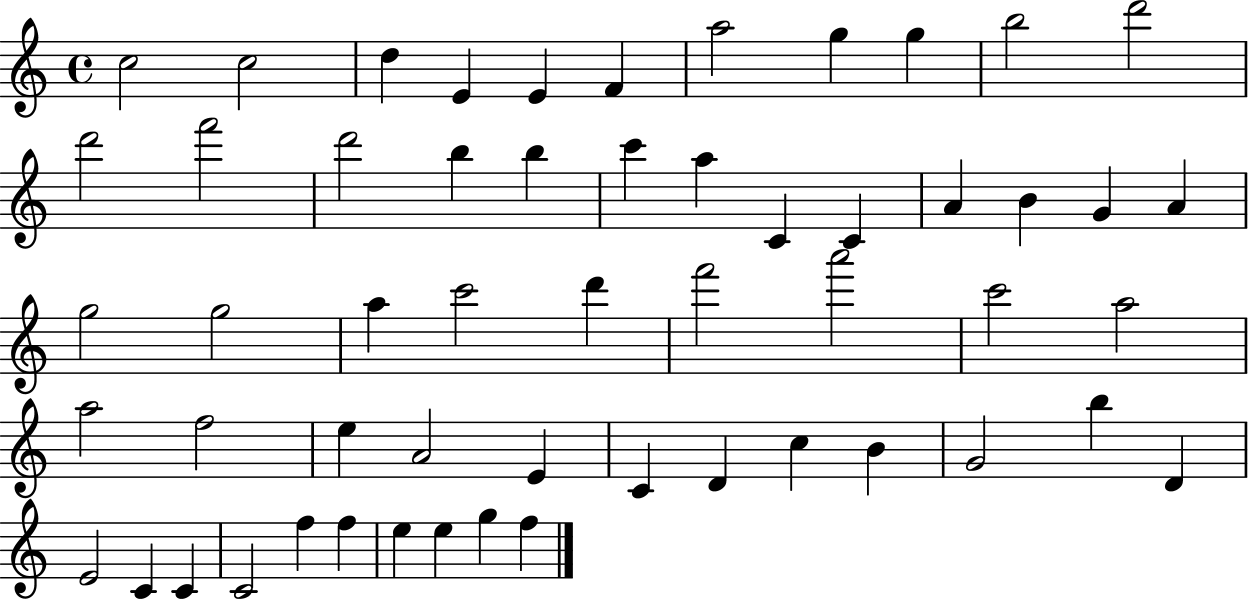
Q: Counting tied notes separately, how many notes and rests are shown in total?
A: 55